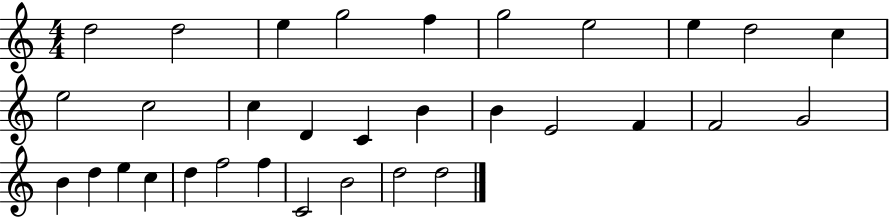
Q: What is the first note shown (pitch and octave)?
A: D5